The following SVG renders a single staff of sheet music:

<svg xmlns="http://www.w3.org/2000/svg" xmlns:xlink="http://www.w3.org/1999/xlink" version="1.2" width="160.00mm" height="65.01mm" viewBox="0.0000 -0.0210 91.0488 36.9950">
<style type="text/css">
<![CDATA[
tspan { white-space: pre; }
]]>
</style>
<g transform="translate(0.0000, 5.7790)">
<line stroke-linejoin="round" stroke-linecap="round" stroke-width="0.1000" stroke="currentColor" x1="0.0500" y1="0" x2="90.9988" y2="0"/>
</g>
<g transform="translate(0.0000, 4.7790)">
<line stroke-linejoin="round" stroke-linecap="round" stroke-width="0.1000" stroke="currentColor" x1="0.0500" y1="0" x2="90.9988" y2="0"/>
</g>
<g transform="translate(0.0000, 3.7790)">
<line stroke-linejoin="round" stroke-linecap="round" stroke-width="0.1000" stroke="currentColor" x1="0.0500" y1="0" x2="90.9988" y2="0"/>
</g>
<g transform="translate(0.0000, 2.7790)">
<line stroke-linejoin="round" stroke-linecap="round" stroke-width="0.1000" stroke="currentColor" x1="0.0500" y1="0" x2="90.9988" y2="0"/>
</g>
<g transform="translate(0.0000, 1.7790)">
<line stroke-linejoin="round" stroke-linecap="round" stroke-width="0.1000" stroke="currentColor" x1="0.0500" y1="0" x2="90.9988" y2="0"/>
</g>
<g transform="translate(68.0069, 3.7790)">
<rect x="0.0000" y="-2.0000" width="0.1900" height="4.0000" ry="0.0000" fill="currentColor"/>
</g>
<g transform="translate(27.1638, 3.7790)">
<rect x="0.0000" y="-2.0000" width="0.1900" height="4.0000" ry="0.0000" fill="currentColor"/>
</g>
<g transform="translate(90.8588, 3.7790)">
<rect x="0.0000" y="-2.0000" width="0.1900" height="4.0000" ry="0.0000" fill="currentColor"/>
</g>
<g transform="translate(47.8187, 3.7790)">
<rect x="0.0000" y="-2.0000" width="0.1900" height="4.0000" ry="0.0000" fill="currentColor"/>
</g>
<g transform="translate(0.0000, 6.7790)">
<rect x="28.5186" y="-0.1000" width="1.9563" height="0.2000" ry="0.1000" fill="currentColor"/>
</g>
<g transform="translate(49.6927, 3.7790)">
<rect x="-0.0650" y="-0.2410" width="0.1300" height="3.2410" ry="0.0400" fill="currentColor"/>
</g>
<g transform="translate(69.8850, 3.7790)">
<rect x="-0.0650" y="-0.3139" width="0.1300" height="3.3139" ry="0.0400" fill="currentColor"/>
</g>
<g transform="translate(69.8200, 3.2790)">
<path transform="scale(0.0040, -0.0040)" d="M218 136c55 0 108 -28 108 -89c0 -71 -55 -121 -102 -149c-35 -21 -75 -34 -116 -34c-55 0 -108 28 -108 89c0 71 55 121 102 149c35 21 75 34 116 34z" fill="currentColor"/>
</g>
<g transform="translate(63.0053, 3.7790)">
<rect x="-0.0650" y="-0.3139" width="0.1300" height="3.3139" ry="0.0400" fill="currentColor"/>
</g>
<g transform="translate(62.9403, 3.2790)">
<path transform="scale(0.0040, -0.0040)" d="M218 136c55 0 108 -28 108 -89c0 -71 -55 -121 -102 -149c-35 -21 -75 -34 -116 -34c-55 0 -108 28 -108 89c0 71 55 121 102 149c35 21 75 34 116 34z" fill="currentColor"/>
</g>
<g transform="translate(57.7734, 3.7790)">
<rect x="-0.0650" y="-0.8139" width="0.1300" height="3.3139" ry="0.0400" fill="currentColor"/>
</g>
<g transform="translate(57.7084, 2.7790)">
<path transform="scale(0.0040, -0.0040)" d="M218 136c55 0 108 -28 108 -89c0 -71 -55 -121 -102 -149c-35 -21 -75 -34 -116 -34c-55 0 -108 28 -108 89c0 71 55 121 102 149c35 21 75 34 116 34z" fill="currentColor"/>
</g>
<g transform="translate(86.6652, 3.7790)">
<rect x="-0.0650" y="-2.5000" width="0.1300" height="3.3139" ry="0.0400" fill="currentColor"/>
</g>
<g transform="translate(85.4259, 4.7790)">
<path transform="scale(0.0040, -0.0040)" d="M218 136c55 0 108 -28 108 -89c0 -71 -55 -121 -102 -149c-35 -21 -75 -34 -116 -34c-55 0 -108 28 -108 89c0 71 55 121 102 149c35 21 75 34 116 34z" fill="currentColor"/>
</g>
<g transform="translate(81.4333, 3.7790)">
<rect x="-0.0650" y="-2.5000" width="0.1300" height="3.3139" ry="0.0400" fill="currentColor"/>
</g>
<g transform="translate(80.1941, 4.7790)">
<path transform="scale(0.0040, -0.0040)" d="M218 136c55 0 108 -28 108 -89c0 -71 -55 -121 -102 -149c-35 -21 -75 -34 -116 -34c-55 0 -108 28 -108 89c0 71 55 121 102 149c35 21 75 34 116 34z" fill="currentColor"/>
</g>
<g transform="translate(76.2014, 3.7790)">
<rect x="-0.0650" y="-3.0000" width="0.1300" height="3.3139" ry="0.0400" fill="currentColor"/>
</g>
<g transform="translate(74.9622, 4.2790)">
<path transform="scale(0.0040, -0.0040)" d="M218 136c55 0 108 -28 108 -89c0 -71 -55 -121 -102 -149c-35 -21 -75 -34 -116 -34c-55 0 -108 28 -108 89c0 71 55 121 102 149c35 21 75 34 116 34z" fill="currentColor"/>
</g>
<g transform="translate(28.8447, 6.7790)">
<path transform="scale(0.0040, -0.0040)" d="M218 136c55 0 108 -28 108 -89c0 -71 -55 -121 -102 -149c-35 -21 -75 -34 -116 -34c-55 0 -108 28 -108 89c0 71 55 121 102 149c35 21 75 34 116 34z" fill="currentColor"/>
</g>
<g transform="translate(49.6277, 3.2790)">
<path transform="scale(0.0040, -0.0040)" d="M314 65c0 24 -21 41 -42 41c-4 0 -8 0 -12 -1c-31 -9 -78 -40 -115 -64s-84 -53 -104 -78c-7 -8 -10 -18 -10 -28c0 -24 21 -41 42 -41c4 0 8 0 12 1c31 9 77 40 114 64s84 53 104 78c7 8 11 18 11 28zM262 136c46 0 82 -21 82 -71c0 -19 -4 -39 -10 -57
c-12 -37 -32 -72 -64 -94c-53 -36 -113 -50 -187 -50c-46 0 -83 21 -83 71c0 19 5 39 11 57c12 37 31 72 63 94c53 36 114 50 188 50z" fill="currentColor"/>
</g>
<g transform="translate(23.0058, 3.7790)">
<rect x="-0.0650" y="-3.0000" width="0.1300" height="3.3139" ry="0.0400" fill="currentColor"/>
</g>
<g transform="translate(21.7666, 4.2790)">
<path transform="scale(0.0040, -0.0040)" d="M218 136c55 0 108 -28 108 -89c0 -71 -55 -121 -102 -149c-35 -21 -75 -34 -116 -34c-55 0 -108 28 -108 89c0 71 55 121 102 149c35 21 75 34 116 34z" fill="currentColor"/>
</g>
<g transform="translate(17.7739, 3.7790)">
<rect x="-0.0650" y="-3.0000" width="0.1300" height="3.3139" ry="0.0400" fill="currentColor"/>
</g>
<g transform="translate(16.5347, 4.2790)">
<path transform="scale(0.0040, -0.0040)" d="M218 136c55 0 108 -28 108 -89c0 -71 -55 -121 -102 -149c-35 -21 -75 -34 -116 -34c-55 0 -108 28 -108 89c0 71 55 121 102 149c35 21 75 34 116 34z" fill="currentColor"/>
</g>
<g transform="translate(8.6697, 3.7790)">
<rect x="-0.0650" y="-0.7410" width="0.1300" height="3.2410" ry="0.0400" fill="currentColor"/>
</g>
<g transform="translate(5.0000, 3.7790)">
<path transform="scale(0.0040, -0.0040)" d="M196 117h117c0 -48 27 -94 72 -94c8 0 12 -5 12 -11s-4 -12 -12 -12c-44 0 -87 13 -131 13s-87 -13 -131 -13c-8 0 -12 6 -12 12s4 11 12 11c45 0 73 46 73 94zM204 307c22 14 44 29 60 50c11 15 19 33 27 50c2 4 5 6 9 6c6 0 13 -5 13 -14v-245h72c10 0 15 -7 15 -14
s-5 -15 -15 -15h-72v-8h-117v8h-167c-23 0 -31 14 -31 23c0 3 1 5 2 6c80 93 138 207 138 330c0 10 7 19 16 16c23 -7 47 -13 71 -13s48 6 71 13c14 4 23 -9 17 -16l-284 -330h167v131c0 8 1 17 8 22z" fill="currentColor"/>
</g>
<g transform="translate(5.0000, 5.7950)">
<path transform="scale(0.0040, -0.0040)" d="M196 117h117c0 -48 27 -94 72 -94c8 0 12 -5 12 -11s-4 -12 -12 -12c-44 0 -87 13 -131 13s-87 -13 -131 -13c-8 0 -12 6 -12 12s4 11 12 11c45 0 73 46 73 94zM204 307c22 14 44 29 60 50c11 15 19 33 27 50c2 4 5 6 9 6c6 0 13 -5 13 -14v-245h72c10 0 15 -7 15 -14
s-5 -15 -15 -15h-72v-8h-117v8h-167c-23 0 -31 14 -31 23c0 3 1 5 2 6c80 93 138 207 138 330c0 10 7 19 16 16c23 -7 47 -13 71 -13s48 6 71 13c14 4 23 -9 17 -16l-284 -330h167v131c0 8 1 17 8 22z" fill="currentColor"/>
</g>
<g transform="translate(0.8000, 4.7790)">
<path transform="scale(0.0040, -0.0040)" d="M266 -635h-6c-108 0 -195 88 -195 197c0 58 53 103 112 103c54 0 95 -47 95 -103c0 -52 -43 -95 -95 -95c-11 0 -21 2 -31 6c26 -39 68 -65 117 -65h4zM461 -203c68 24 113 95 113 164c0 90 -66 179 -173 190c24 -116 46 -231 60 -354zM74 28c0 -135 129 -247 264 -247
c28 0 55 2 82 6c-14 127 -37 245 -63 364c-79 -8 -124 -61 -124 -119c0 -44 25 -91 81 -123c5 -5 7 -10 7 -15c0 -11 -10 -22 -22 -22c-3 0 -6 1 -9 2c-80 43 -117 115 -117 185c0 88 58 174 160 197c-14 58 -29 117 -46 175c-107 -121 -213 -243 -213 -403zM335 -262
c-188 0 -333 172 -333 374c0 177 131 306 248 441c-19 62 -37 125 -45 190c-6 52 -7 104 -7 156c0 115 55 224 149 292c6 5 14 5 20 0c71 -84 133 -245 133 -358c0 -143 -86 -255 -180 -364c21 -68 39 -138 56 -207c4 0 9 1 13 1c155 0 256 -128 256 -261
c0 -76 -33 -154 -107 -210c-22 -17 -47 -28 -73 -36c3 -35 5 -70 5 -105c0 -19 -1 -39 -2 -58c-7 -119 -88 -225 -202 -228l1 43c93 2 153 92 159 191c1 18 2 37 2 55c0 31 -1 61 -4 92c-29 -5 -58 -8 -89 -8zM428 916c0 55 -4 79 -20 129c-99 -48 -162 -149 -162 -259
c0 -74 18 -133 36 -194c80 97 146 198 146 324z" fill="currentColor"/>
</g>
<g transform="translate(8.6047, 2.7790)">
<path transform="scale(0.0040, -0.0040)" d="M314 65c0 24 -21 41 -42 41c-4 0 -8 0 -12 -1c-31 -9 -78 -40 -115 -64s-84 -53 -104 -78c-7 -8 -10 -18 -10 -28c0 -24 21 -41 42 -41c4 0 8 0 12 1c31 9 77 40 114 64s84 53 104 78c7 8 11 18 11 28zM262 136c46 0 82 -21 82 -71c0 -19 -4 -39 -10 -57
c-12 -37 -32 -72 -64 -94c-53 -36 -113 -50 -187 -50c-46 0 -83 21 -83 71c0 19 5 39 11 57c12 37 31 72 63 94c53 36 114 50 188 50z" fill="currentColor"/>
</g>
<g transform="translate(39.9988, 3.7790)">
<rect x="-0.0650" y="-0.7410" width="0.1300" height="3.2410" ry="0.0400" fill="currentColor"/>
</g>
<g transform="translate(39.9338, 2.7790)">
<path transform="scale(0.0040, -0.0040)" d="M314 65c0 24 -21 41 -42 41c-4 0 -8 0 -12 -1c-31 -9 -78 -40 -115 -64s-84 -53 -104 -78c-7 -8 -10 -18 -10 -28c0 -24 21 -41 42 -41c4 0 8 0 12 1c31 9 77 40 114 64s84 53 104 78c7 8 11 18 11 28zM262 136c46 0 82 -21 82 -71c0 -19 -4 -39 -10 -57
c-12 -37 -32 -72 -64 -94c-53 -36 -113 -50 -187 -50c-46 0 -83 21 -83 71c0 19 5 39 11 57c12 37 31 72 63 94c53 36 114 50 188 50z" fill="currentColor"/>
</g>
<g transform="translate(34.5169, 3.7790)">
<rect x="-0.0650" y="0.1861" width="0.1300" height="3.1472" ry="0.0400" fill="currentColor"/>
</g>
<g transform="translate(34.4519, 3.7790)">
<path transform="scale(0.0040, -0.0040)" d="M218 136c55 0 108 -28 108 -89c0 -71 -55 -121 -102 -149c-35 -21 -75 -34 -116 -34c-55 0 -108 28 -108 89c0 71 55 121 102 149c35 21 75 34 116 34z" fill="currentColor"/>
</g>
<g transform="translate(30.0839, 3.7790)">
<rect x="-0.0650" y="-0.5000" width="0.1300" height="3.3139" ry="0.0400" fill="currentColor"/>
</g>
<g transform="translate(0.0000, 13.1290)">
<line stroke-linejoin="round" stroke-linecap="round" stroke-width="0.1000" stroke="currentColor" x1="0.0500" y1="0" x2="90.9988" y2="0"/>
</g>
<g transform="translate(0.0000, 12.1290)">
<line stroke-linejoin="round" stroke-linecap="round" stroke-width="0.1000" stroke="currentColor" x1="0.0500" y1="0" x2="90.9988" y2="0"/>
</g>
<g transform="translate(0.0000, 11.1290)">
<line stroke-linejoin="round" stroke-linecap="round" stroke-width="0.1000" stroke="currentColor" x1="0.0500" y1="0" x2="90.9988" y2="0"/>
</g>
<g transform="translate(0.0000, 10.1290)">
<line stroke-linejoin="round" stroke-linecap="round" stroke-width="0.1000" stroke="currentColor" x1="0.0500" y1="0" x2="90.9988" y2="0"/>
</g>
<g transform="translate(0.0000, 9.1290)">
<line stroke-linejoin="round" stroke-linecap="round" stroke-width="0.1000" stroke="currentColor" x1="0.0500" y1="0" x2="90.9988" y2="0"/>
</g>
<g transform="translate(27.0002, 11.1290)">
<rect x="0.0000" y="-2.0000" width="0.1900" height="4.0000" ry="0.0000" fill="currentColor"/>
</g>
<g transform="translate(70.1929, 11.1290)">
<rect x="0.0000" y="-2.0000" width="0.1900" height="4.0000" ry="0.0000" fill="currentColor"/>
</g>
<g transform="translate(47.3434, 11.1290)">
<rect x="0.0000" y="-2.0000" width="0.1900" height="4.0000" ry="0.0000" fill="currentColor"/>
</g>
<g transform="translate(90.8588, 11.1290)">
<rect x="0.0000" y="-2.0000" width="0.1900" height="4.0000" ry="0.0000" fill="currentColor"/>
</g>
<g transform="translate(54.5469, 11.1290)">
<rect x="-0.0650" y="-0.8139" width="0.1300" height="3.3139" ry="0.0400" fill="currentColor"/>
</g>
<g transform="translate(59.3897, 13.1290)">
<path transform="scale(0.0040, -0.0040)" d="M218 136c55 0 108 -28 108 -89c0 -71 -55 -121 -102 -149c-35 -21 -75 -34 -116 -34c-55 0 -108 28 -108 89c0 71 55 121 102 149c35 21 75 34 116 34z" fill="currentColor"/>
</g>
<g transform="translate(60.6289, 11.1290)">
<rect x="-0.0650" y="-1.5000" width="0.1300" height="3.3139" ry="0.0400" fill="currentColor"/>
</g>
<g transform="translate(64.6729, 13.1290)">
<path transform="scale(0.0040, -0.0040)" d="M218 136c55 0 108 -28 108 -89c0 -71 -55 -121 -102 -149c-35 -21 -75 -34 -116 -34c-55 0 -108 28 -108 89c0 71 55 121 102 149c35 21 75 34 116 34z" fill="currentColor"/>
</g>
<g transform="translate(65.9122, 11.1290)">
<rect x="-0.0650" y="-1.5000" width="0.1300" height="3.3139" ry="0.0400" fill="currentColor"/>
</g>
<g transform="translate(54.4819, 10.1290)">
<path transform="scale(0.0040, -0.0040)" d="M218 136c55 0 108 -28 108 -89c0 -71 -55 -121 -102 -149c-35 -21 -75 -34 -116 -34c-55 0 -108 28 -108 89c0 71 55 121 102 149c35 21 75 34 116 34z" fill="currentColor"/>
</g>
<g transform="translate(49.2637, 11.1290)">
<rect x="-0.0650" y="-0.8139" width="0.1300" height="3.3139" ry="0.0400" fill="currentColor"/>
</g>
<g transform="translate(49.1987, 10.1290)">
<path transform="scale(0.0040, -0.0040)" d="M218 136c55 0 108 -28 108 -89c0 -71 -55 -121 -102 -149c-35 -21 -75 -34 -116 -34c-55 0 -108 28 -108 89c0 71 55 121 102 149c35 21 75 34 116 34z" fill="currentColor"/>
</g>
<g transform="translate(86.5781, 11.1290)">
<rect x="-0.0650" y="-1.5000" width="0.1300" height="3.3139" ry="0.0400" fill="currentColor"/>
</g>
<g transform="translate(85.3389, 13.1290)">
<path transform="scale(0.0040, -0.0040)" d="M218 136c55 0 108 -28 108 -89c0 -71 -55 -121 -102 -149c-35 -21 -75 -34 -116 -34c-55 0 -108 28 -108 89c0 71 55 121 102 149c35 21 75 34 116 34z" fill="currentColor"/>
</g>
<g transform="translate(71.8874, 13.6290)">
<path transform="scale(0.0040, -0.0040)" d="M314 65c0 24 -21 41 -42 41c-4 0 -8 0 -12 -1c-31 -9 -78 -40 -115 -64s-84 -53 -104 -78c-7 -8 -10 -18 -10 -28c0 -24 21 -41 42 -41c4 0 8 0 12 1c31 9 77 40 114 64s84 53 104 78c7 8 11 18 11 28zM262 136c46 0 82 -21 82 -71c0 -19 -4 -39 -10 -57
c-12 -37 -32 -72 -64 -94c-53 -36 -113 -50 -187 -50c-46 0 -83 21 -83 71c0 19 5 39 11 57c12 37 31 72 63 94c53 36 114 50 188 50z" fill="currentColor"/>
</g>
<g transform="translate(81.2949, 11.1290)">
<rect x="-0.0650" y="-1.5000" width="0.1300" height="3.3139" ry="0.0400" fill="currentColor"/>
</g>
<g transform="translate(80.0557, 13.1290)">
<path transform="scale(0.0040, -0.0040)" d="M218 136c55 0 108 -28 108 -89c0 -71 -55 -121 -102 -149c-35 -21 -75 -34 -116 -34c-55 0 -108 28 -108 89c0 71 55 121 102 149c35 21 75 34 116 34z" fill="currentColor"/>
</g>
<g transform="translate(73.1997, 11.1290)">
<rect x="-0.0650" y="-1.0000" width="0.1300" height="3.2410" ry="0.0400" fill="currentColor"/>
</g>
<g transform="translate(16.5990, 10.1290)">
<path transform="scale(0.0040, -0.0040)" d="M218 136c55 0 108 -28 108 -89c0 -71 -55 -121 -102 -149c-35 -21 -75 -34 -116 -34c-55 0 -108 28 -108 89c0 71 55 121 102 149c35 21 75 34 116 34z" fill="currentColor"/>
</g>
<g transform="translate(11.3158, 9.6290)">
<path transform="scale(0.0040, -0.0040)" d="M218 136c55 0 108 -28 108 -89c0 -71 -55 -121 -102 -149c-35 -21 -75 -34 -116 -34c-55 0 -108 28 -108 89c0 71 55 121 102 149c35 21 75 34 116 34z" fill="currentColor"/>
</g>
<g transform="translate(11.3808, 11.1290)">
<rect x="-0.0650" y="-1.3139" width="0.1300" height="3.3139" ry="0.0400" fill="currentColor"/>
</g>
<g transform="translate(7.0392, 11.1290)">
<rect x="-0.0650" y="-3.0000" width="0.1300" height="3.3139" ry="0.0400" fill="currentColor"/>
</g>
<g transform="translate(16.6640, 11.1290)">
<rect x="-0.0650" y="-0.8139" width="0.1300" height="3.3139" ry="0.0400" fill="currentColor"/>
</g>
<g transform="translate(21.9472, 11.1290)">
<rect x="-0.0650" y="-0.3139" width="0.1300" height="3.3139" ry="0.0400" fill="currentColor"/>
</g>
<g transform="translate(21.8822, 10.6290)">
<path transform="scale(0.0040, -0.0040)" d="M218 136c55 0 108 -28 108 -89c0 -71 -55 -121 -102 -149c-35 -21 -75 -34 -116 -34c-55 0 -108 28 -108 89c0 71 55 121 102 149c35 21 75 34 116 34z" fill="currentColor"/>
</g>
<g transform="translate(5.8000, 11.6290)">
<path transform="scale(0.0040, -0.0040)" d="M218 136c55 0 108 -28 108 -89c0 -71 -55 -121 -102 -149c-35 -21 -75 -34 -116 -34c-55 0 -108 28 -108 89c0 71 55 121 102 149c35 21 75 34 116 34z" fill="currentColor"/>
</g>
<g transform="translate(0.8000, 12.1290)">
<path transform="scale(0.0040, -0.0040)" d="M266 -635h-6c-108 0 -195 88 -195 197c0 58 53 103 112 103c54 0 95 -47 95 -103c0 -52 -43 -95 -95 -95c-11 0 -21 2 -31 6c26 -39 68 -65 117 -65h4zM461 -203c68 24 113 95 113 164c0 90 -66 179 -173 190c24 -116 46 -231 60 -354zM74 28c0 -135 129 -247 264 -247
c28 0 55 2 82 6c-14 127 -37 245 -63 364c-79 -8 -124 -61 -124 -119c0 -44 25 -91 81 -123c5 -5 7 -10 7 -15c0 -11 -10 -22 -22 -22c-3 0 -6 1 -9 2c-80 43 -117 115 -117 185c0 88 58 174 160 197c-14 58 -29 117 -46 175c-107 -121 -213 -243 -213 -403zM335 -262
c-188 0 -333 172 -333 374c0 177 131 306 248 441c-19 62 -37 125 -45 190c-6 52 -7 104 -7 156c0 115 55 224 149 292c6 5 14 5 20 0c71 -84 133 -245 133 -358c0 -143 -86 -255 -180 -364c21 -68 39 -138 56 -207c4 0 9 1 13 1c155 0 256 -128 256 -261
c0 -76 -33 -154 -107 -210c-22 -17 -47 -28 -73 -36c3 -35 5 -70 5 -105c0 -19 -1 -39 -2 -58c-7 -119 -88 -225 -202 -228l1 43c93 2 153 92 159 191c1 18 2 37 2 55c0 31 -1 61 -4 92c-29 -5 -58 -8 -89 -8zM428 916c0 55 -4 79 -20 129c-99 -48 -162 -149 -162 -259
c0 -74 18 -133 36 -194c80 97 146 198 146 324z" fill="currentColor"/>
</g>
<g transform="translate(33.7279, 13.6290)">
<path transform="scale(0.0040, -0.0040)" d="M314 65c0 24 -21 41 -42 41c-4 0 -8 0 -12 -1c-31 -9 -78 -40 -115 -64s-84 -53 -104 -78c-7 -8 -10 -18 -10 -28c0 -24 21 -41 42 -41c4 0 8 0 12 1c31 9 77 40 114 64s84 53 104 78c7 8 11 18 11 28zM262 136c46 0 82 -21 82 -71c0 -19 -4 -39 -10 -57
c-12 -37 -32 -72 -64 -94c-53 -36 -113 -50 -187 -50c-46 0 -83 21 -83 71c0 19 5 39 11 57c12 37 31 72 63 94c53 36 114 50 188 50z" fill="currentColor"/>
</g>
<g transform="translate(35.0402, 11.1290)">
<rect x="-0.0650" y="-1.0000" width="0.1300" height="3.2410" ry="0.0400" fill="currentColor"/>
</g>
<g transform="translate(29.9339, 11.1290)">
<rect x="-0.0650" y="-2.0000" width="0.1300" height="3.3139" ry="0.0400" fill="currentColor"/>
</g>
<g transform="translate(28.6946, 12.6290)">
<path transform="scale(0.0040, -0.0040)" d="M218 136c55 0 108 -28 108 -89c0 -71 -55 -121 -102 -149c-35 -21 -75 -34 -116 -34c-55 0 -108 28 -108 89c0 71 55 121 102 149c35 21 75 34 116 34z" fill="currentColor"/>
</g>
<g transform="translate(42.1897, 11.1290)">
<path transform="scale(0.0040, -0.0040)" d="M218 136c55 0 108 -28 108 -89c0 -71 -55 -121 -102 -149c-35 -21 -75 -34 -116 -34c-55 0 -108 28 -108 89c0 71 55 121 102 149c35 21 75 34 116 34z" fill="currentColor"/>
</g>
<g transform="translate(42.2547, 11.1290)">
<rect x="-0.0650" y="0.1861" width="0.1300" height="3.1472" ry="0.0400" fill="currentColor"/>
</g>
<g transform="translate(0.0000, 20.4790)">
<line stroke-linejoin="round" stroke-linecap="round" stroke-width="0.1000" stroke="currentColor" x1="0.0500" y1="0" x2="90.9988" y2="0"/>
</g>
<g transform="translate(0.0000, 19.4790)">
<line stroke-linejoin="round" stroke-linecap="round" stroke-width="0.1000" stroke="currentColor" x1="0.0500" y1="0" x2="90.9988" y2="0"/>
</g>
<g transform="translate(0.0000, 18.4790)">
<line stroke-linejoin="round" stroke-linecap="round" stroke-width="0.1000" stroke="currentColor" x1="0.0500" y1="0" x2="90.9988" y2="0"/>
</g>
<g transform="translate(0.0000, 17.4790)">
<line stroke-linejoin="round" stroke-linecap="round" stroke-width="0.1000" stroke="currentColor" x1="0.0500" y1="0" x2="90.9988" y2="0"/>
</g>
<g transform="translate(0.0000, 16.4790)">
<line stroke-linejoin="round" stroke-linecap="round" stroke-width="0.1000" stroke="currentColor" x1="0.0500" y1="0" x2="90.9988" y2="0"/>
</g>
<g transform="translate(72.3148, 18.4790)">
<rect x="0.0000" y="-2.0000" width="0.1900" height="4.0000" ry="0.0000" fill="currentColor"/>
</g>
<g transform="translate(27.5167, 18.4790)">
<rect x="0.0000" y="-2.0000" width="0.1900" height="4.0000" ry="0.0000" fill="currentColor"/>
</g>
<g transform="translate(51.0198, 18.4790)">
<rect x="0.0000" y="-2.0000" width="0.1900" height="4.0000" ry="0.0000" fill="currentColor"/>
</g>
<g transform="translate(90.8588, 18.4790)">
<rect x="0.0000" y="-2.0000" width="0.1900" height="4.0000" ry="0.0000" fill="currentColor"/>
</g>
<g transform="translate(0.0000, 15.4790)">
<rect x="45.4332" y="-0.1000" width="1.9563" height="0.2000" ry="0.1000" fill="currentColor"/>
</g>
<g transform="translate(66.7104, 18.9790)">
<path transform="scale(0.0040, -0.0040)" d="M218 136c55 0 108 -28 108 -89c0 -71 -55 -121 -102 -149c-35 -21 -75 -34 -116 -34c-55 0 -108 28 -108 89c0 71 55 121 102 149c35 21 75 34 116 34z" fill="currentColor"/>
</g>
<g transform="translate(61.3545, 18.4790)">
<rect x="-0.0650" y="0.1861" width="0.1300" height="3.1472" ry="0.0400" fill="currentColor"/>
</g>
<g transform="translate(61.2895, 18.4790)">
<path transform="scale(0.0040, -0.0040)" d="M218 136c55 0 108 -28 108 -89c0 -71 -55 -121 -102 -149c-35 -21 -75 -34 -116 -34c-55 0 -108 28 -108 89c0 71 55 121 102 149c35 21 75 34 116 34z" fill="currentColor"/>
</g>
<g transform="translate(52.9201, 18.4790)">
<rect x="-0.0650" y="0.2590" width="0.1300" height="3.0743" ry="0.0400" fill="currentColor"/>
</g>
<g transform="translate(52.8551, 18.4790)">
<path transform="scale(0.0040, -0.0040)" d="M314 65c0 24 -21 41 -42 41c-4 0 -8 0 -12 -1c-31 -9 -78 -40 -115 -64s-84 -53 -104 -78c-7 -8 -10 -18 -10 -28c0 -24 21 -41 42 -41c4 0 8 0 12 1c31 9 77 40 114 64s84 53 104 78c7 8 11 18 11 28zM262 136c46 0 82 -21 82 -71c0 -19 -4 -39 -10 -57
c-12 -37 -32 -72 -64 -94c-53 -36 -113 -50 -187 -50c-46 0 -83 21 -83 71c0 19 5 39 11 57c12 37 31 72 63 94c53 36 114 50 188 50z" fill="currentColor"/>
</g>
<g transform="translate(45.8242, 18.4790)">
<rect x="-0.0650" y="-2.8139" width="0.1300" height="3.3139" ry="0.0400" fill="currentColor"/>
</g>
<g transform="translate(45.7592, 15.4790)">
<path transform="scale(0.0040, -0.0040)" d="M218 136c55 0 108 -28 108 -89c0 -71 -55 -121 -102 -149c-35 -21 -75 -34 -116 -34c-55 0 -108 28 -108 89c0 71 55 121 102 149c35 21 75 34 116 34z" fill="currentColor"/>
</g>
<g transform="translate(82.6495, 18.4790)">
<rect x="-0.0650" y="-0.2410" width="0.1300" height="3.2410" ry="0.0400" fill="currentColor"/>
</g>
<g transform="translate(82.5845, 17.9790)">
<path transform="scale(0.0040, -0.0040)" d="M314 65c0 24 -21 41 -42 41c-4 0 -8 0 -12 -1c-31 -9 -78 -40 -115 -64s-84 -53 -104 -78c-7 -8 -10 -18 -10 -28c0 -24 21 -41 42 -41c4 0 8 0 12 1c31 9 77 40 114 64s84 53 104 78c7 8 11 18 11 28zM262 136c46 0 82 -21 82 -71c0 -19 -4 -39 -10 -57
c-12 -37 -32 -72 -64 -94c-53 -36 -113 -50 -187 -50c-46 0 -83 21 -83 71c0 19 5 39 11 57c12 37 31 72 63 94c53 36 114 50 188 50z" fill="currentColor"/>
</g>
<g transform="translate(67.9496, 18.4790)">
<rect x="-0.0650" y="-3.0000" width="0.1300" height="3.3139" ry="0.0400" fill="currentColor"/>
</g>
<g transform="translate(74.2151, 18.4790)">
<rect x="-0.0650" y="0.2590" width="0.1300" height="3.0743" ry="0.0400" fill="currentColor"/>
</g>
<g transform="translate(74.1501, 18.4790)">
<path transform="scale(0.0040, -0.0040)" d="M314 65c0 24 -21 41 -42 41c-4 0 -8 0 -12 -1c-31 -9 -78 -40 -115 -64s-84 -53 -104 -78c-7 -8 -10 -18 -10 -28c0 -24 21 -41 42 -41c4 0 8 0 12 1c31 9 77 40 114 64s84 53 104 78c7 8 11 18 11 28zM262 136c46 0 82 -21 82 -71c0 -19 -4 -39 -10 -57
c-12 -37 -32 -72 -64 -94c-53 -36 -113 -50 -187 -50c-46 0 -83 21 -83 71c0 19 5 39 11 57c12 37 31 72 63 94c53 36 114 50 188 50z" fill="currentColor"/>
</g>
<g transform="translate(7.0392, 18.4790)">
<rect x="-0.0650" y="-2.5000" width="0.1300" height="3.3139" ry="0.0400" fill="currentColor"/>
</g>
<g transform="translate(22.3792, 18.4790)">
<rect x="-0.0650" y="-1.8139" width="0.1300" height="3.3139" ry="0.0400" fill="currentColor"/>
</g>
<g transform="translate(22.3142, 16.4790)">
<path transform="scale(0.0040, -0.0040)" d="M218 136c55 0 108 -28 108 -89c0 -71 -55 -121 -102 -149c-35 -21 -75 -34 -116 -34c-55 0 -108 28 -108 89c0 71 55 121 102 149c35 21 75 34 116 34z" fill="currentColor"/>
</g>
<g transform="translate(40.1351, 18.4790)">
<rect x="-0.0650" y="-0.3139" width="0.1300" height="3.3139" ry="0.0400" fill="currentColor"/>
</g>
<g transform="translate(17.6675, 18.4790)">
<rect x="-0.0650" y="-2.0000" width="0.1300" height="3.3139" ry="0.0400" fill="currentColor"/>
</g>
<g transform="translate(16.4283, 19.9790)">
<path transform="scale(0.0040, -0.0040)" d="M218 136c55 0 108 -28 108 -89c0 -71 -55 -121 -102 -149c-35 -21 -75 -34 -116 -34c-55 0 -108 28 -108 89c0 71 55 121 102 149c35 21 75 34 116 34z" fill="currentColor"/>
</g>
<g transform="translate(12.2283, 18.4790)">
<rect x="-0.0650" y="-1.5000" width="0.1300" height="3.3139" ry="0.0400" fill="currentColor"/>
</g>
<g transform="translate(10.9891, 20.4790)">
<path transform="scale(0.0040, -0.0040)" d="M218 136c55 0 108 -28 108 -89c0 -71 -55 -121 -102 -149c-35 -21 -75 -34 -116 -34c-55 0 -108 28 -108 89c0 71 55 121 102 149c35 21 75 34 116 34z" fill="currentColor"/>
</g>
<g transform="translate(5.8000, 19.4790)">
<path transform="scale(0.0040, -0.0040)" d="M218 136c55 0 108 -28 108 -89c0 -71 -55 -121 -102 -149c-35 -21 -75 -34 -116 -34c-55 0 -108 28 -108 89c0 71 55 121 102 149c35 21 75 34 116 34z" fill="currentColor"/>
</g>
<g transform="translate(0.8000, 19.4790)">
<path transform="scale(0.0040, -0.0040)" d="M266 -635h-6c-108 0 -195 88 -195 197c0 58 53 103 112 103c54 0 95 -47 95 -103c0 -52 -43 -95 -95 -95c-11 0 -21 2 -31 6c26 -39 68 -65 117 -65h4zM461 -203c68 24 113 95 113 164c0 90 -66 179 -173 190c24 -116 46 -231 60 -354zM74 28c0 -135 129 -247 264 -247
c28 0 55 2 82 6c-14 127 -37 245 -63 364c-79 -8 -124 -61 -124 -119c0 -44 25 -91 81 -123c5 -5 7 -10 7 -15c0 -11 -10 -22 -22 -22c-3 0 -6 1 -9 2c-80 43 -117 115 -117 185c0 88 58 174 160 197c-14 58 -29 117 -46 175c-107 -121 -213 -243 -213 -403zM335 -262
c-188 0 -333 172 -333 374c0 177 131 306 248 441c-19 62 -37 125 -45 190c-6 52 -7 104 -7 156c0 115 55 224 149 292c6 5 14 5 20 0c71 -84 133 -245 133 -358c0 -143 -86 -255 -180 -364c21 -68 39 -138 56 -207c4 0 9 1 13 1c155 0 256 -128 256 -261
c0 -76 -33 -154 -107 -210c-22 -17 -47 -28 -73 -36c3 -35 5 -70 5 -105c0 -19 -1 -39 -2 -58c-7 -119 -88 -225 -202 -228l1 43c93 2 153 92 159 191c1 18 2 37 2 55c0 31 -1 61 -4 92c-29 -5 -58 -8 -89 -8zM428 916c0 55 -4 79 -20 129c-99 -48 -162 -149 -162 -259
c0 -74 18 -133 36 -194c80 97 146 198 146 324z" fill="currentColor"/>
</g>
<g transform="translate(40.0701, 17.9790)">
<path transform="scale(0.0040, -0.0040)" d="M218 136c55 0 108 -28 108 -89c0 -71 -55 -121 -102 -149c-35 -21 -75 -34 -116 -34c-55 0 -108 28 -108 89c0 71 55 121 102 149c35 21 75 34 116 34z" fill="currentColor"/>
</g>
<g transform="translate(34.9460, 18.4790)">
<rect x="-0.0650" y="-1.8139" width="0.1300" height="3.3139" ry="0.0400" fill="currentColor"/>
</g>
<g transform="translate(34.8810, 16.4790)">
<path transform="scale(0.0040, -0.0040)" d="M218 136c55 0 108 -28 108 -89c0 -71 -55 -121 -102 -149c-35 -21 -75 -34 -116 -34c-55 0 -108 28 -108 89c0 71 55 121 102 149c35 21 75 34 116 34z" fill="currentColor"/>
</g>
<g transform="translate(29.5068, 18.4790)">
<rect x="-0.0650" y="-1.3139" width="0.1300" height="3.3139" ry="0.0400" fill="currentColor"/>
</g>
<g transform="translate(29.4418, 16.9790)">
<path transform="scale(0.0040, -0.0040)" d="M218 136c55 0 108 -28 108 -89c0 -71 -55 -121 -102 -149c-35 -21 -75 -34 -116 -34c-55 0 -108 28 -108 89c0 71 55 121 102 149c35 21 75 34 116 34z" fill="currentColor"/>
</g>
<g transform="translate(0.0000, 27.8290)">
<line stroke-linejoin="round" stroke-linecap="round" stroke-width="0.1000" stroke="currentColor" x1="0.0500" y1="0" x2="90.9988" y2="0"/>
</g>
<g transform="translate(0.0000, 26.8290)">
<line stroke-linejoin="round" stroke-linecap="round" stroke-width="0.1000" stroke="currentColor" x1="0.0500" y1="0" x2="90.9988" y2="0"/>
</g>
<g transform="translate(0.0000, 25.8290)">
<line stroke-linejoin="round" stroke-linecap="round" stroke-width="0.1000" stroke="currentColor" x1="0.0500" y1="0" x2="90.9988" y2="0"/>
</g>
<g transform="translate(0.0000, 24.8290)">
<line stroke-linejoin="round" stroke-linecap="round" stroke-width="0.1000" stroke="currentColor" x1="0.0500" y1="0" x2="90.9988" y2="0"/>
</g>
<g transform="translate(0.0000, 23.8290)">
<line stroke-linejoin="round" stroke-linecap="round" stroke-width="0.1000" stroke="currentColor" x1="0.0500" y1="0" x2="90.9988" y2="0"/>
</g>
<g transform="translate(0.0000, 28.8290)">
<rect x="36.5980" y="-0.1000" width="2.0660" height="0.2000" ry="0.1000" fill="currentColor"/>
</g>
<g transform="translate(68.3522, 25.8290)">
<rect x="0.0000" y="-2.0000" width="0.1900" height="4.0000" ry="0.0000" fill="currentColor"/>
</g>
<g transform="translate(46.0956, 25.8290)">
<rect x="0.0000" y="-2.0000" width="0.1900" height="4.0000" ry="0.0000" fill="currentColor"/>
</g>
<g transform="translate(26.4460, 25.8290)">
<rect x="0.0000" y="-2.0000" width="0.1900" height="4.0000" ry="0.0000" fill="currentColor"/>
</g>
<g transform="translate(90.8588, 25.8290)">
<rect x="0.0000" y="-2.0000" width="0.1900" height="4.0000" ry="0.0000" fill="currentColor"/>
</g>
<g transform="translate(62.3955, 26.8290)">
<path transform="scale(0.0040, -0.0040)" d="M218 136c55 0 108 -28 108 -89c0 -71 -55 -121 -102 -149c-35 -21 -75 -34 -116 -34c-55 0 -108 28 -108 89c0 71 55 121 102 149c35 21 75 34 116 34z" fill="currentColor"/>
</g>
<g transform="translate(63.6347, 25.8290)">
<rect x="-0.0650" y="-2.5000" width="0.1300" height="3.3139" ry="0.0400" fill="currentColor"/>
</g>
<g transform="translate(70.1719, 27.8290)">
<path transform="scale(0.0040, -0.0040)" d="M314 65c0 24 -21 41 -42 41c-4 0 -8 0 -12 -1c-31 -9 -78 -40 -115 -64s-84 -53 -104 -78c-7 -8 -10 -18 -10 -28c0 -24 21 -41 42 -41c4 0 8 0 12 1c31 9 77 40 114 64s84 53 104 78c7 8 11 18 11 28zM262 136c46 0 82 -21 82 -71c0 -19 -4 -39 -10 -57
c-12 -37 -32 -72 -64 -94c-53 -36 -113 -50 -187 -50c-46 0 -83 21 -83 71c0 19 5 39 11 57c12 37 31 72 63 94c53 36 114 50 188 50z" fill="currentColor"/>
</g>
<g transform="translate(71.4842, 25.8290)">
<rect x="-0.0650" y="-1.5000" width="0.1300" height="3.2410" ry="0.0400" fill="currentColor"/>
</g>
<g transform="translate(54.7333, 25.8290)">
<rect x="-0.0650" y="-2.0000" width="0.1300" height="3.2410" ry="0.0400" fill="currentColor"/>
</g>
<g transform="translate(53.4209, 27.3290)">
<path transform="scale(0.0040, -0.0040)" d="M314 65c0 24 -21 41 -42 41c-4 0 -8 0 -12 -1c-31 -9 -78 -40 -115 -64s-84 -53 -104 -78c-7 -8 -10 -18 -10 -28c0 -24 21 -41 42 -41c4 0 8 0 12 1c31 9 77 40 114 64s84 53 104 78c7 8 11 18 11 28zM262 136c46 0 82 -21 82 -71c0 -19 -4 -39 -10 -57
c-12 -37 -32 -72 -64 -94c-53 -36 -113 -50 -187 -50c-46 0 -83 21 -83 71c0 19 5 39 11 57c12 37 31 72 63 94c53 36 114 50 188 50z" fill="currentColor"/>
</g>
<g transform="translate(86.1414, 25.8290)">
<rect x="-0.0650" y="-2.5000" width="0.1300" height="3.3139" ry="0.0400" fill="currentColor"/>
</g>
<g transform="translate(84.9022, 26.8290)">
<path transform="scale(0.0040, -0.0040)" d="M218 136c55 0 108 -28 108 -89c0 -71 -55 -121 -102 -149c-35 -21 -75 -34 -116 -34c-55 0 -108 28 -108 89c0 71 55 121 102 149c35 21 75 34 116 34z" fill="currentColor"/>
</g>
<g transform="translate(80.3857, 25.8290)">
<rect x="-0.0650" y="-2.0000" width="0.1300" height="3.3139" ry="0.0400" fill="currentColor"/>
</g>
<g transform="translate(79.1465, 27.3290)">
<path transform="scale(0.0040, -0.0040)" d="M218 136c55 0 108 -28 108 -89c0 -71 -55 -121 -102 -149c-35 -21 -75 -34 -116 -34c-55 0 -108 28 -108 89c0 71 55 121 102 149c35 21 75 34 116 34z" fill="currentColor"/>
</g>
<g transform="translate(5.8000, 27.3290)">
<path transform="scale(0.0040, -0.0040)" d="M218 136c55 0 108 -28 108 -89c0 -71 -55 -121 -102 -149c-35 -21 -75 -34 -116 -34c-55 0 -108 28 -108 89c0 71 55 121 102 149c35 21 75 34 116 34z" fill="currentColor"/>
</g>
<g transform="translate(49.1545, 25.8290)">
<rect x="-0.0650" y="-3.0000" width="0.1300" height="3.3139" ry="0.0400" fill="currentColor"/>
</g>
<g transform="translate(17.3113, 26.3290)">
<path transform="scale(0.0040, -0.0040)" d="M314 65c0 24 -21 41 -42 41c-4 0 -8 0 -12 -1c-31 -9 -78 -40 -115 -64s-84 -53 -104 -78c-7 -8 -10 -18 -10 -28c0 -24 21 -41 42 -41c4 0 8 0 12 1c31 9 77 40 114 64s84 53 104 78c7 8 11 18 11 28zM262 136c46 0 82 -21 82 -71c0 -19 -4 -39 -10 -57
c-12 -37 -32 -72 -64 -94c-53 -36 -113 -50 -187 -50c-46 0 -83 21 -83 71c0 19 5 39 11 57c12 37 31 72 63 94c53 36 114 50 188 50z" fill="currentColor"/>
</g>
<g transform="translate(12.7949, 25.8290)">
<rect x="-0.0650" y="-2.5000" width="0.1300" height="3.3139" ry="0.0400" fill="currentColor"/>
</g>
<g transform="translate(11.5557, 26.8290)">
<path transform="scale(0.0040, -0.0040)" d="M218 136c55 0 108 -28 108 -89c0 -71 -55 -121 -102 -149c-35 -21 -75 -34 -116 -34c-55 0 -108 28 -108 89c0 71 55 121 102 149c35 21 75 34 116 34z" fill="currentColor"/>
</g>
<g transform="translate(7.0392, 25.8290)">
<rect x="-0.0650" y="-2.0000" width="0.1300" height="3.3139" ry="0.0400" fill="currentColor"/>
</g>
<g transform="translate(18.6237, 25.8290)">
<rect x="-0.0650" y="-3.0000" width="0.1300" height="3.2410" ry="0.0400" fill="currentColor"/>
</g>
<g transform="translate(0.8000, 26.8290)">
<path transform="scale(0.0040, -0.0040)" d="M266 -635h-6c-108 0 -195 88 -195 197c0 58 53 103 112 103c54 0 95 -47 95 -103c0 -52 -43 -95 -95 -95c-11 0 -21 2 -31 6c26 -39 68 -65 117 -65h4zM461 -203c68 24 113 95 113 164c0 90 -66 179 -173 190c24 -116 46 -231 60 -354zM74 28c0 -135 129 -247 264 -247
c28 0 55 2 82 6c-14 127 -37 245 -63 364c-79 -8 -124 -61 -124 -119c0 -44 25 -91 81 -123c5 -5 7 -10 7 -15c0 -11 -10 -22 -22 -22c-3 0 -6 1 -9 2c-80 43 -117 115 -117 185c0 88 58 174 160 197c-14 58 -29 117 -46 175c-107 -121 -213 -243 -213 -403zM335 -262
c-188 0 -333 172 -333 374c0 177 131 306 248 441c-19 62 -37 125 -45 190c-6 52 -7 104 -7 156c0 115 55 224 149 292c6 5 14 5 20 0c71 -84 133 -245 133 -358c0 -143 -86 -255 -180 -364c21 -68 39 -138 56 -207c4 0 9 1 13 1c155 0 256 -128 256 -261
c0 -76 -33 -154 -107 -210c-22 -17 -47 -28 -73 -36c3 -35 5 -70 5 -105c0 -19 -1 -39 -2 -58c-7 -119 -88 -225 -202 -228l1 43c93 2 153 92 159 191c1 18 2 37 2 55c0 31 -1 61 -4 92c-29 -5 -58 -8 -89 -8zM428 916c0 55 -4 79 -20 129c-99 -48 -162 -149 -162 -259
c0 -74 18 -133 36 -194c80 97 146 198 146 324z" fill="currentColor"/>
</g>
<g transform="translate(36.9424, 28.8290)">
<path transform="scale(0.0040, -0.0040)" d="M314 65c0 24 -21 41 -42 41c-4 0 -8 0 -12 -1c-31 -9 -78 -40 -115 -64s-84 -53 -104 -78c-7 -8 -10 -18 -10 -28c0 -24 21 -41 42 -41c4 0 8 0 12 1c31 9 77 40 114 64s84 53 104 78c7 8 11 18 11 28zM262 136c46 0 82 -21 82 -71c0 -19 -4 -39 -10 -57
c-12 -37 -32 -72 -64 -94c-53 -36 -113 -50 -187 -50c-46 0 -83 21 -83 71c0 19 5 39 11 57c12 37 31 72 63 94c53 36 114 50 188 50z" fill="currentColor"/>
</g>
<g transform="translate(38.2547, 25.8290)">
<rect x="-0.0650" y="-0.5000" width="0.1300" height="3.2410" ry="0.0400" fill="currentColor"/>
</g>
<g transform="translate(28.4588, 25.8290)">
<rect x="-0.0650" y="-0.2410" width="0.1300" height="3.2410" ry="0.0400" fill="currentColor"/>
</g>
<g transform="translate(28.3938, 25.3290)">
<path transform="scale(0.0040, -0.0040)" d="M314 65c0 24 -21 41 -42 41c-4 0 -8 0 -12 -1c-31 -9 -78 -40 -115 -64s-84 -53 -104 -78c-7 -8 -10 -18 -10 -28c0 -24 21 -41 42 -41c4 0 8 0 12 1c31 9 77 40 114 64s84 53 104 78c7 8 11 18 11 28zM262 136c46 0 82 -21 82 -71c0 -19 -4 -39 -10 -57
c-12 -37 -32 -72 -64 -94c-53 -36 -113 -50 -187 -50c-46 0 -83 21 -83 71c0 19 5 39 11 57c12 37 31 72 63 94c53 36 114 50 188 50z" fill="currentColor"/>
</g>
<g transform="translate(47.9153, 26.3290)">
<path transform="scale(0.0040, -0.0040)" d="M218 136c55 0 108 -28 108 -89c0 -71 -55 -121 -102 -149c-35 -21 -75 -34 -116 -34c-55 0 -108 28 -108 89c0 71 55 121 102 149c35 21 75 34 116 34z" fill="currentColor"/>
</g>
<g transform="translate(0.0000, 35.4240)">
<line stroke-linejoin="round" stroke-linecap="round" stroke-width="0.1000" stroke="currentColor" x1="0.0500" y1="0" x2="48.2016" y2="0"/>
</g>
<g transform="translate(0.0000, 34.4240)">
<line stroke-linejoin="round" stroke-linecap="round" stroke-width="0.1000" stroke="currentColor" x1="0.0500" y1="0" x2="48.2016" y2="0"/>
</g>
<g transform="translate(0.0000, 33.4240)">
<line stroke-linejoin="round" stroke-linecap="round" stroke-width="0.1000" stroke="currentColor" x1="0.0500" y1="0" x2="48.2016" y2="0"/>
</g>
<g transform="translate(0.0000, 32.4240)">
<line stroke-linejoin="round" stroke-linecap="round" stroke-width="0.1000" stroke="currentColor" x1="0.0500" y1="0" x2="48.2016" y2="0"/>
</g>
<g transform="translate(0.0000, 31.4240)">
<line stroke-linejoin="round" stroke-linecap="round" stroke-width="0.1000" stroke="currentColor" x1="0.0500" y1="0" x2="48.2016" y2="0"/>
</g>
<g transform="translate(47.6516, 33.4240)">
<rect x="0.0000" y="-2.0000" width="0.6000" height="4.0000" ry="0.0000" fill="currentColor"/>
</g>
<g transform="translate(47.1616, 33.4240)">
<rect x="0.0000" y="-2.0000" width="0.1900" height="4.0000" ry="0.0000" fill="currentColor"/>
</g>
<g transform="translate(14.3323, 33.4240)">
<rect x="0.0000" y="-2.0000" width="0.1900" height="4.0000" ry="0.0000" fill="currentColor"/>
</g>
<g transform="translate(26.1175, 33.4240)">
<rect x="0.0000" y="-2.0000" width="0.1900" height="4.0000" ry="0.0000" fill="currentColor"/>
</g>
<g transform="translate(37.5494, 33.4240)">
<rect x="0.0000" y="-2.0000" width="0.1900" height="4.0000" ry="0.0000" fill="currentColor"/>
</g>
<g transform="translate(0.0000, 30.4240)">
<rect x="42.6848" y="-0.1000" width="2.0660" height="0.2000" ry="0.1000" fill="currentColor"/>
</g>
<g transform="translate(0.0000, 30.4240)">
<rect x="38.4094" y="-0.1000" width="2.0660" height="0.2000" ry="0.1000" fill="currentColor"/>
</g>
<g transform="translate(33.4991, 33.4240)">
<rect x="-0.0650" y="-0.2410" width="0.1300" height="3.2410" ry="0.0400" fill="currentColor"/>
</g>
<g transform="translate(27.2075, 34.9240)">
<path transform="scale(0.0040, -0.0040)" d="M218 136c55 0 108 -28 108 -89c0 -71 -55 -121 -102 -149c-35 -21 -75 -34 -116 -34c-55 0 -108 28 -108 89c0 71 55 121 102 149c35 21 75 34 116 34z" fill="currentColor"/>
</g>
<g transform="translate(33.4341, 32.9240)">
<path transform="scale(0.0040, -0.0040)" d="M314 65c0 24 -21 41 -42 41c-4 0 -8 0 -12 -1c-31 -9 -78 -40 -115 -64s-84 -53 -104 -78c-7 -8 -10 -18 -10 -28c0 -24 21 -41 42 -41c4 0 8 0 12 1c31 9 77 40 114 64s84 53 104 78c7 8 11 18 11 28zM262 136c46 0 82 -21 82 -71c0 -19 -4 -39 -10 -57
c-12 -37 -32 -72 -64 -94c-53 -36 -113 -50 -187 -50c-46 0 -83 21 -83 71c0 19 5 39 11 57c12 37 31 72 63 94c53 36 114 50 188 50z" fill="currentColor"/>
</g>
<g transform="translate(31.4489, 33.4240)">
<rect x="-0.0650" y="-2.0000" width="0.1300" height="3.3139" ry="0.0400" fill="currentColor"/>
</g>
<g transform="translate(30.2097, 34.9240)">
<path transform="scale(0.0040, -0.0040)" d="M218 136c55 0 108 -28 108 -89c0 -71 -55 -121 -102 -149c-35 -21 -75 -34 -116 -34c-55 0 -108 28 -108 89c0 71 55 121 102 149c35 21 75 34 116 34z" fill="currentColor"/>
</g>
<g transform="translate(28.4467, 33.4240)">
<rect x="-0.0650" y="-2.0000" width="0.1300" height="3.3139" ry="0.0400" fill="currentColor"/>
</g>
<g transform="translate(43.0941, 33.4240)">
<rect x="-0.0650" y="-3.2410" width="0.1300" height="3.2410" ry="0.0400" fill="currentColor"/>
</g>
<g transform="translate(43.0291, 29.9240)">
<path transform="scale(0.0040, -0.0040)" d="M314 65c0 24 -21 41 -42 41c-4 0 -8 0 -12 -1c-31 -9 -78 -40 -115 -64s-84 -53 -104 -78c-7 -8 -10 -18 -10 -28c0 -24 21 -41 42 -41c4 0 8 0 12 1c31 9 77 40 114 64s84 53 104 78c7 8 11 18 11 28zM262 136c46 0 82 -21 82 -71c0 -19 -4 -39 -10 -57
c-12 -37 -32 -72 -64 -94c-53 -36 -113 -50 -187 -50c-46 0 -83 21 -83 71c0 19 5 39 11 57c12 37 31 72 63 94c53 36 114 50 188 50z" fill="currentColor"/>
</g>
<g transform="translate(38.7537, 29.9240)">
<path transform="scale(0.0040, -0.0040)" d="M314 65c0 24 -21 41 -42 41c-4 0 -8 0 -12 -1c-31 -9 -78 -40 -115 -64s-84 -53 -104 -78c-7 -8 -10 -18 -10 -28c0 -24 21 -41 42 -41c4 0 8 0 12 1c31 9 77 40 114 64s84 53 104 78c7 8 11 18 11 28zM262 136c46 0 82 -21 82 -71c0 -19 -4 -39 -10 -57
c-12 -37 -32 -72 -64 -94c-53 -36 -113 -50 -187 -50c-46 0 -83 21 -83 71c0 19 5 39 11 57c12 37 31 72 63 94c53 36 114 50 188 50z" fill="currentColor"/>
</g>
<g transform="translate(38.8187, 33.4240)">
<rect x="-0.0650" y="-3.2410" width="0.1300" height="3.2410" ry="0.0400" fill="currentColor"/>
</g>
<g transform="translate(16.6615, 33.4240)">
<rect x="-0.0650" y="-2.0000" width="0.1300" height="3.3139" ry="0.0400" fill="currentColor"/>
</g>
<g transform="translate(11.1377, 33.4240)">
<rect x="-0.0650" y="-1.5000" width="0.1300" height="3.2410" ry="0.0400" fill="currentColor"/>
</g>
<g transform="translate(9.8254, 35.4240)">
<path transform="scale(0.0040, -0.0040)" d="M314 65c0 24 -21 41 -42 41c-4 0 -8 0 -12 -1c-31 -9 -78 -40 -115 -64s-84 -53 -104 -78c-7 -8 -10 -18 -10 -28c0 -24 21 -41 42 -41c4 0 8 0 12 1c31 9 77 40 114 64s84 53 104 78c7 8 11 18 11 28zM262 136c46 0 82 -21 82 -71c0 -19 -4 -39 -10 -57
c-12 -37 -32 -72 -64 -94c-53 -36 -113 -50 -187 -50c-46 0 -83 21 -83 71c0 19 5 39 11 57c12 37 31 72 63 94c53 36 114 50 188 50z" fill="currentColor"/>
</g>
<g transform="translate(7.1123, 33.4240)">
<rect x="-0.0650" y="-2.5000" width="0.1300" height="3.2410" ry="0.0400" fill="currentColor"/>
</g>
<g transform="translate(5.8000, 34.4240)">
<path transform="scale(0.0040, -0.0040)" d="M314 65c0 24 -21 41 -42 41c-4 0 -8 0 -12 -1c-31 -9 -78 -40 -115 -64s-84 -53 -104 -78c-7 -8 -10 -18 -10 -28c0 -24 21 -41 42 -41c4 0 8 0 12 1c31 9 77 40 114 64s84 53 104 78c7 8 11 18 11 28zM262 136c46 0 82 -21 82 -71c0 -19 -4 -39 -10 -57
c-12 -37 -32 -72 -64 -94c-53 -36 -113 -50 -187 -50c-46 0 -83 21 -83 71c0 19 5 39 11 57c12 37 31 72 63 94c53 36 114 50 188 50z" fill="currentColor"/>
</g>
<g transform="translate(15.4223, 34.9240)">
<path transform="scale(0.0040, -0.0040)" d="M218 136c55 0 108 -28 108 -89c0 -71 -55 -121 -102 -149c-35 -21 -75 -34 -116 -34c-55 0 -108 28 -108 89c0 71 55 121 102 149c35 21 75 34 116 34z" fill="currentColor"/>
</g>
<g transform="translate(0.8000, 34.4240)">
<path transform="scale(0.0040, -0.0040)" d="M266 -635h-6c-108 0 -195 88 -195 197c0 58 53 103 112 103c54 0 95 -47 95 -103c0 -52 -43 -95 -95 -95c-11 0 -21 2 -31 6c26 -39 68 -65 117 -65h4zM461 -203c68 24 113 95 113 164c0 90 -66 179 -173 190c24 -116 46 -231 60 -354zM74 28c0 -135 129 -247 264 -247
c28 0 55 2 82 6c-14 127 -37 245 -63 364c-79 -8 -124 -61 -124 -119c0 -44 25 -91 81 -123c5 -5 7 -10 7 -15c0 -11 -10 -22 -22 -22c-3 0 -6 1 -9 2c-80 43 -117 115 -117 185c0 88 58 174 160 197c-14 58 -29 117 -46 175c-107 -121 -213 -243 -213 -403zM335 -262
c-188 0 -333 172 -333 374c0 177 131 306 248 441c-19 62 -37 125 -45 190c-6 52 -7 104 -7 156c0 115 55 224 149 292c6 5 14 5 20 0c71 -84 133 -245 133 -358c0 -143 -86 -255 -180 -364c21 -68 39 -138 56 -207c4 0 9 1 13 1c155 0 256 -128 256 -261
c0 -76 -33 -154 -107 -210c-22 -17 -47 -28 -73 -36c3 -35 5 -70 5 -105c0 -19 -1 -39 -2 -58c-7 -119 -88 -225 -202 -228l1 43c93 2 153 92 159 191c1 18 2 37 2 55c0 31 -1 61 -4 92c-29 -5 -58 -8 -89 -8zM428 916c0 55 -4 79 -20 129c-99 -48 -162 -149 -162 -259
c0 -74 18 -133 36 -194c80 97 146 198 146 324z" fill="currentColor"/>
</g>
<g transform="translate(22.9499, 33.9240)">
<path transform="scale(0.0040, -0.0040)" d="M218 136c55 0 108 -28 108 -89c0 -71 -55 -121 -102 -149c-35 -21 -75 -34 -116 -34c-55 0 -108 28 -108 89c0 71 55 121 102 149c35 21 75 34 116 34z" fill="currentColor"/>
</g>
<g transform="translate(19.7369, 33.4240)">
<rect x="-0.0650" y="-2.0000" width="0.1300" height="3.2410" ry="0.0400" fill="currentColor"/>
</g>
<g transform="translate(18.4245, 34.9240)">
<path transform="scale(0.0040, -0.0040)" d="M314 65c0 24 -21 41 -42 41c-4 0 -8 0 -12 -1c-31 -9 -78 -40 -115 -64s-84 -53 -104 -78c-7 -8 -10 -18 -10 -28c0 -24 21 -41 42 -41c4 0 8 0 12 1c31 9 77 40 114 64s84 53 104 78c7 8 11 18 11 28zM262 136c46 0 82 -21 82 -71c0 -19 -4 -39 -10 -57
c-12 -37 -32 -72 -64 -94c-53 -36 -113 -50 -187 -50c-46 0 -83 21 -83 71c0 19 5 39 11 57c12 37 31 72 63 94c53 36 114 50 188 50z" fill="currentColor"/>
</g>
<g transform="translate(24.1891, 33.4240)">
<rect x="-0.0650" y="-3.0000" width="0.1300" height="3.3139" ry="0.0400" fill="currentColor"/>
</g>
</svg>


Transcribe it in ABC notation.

X:1
T:
M:4/4
L:1/8
K:C
d4 A2 A2 | C2 B2 d4 | c4 d2 c2 | c2 A2 G2 G2 |
A2 e2 d2 c2 | F2 D4 B2 | d2 d2 E2 E2 | D4 E2 E2 |
G2 E2 F2 f2 | e2 f2 c2 a2 | B4 B2 A2 | B4 c4 |
F2 G2 A4 | c4 C4 | A2 F4 G2 | E4 F2 G2 |
G4 E4 | F2 F4 A2 | F2 F2 c4 | b4 b4 |]